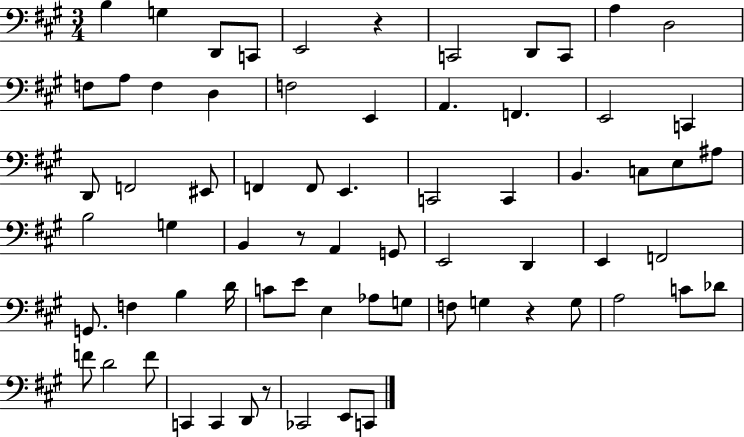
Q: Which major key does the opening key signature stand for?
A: A major